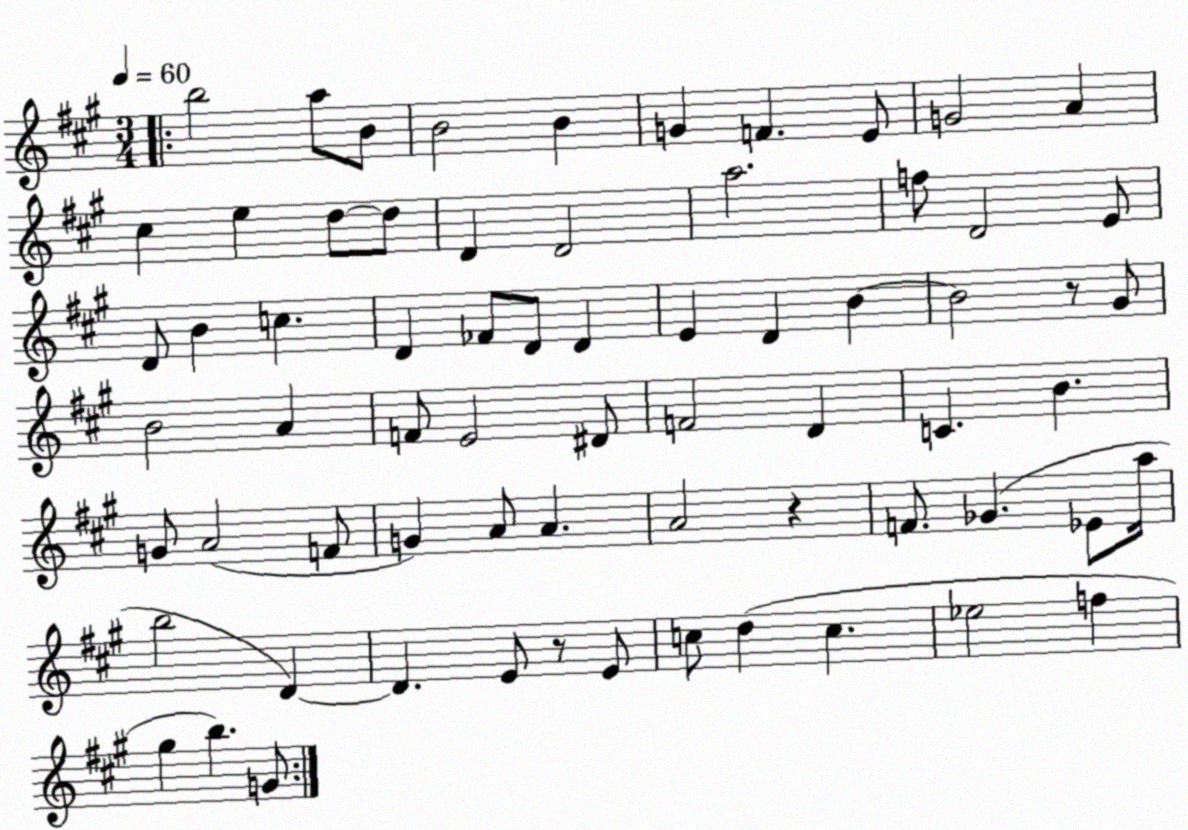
X:1
T:
M:3/4
L:1/8
Q:1/4=60
K:A
|: b4 a B | B4 B2 | =G2 =F3 E | =G4 A2 |
c2 e2 d- d | D2 D4 | a6 | =f D4 E |
D B2 =c3 | D2 _F D D2 | E2 D2 B2- | B4 z G |
B4 A2 | =F E4 ^D | =F4 D2 | =C3 B3 |
=G (A4 =F | =G2) A A3 | A4 z2 | =F3/2 (_G3 _E a/2 |
b4 D2-) | D3 E z E | =c (d2 =c3 | _e4 =f2 |
g2 b3) =G :|